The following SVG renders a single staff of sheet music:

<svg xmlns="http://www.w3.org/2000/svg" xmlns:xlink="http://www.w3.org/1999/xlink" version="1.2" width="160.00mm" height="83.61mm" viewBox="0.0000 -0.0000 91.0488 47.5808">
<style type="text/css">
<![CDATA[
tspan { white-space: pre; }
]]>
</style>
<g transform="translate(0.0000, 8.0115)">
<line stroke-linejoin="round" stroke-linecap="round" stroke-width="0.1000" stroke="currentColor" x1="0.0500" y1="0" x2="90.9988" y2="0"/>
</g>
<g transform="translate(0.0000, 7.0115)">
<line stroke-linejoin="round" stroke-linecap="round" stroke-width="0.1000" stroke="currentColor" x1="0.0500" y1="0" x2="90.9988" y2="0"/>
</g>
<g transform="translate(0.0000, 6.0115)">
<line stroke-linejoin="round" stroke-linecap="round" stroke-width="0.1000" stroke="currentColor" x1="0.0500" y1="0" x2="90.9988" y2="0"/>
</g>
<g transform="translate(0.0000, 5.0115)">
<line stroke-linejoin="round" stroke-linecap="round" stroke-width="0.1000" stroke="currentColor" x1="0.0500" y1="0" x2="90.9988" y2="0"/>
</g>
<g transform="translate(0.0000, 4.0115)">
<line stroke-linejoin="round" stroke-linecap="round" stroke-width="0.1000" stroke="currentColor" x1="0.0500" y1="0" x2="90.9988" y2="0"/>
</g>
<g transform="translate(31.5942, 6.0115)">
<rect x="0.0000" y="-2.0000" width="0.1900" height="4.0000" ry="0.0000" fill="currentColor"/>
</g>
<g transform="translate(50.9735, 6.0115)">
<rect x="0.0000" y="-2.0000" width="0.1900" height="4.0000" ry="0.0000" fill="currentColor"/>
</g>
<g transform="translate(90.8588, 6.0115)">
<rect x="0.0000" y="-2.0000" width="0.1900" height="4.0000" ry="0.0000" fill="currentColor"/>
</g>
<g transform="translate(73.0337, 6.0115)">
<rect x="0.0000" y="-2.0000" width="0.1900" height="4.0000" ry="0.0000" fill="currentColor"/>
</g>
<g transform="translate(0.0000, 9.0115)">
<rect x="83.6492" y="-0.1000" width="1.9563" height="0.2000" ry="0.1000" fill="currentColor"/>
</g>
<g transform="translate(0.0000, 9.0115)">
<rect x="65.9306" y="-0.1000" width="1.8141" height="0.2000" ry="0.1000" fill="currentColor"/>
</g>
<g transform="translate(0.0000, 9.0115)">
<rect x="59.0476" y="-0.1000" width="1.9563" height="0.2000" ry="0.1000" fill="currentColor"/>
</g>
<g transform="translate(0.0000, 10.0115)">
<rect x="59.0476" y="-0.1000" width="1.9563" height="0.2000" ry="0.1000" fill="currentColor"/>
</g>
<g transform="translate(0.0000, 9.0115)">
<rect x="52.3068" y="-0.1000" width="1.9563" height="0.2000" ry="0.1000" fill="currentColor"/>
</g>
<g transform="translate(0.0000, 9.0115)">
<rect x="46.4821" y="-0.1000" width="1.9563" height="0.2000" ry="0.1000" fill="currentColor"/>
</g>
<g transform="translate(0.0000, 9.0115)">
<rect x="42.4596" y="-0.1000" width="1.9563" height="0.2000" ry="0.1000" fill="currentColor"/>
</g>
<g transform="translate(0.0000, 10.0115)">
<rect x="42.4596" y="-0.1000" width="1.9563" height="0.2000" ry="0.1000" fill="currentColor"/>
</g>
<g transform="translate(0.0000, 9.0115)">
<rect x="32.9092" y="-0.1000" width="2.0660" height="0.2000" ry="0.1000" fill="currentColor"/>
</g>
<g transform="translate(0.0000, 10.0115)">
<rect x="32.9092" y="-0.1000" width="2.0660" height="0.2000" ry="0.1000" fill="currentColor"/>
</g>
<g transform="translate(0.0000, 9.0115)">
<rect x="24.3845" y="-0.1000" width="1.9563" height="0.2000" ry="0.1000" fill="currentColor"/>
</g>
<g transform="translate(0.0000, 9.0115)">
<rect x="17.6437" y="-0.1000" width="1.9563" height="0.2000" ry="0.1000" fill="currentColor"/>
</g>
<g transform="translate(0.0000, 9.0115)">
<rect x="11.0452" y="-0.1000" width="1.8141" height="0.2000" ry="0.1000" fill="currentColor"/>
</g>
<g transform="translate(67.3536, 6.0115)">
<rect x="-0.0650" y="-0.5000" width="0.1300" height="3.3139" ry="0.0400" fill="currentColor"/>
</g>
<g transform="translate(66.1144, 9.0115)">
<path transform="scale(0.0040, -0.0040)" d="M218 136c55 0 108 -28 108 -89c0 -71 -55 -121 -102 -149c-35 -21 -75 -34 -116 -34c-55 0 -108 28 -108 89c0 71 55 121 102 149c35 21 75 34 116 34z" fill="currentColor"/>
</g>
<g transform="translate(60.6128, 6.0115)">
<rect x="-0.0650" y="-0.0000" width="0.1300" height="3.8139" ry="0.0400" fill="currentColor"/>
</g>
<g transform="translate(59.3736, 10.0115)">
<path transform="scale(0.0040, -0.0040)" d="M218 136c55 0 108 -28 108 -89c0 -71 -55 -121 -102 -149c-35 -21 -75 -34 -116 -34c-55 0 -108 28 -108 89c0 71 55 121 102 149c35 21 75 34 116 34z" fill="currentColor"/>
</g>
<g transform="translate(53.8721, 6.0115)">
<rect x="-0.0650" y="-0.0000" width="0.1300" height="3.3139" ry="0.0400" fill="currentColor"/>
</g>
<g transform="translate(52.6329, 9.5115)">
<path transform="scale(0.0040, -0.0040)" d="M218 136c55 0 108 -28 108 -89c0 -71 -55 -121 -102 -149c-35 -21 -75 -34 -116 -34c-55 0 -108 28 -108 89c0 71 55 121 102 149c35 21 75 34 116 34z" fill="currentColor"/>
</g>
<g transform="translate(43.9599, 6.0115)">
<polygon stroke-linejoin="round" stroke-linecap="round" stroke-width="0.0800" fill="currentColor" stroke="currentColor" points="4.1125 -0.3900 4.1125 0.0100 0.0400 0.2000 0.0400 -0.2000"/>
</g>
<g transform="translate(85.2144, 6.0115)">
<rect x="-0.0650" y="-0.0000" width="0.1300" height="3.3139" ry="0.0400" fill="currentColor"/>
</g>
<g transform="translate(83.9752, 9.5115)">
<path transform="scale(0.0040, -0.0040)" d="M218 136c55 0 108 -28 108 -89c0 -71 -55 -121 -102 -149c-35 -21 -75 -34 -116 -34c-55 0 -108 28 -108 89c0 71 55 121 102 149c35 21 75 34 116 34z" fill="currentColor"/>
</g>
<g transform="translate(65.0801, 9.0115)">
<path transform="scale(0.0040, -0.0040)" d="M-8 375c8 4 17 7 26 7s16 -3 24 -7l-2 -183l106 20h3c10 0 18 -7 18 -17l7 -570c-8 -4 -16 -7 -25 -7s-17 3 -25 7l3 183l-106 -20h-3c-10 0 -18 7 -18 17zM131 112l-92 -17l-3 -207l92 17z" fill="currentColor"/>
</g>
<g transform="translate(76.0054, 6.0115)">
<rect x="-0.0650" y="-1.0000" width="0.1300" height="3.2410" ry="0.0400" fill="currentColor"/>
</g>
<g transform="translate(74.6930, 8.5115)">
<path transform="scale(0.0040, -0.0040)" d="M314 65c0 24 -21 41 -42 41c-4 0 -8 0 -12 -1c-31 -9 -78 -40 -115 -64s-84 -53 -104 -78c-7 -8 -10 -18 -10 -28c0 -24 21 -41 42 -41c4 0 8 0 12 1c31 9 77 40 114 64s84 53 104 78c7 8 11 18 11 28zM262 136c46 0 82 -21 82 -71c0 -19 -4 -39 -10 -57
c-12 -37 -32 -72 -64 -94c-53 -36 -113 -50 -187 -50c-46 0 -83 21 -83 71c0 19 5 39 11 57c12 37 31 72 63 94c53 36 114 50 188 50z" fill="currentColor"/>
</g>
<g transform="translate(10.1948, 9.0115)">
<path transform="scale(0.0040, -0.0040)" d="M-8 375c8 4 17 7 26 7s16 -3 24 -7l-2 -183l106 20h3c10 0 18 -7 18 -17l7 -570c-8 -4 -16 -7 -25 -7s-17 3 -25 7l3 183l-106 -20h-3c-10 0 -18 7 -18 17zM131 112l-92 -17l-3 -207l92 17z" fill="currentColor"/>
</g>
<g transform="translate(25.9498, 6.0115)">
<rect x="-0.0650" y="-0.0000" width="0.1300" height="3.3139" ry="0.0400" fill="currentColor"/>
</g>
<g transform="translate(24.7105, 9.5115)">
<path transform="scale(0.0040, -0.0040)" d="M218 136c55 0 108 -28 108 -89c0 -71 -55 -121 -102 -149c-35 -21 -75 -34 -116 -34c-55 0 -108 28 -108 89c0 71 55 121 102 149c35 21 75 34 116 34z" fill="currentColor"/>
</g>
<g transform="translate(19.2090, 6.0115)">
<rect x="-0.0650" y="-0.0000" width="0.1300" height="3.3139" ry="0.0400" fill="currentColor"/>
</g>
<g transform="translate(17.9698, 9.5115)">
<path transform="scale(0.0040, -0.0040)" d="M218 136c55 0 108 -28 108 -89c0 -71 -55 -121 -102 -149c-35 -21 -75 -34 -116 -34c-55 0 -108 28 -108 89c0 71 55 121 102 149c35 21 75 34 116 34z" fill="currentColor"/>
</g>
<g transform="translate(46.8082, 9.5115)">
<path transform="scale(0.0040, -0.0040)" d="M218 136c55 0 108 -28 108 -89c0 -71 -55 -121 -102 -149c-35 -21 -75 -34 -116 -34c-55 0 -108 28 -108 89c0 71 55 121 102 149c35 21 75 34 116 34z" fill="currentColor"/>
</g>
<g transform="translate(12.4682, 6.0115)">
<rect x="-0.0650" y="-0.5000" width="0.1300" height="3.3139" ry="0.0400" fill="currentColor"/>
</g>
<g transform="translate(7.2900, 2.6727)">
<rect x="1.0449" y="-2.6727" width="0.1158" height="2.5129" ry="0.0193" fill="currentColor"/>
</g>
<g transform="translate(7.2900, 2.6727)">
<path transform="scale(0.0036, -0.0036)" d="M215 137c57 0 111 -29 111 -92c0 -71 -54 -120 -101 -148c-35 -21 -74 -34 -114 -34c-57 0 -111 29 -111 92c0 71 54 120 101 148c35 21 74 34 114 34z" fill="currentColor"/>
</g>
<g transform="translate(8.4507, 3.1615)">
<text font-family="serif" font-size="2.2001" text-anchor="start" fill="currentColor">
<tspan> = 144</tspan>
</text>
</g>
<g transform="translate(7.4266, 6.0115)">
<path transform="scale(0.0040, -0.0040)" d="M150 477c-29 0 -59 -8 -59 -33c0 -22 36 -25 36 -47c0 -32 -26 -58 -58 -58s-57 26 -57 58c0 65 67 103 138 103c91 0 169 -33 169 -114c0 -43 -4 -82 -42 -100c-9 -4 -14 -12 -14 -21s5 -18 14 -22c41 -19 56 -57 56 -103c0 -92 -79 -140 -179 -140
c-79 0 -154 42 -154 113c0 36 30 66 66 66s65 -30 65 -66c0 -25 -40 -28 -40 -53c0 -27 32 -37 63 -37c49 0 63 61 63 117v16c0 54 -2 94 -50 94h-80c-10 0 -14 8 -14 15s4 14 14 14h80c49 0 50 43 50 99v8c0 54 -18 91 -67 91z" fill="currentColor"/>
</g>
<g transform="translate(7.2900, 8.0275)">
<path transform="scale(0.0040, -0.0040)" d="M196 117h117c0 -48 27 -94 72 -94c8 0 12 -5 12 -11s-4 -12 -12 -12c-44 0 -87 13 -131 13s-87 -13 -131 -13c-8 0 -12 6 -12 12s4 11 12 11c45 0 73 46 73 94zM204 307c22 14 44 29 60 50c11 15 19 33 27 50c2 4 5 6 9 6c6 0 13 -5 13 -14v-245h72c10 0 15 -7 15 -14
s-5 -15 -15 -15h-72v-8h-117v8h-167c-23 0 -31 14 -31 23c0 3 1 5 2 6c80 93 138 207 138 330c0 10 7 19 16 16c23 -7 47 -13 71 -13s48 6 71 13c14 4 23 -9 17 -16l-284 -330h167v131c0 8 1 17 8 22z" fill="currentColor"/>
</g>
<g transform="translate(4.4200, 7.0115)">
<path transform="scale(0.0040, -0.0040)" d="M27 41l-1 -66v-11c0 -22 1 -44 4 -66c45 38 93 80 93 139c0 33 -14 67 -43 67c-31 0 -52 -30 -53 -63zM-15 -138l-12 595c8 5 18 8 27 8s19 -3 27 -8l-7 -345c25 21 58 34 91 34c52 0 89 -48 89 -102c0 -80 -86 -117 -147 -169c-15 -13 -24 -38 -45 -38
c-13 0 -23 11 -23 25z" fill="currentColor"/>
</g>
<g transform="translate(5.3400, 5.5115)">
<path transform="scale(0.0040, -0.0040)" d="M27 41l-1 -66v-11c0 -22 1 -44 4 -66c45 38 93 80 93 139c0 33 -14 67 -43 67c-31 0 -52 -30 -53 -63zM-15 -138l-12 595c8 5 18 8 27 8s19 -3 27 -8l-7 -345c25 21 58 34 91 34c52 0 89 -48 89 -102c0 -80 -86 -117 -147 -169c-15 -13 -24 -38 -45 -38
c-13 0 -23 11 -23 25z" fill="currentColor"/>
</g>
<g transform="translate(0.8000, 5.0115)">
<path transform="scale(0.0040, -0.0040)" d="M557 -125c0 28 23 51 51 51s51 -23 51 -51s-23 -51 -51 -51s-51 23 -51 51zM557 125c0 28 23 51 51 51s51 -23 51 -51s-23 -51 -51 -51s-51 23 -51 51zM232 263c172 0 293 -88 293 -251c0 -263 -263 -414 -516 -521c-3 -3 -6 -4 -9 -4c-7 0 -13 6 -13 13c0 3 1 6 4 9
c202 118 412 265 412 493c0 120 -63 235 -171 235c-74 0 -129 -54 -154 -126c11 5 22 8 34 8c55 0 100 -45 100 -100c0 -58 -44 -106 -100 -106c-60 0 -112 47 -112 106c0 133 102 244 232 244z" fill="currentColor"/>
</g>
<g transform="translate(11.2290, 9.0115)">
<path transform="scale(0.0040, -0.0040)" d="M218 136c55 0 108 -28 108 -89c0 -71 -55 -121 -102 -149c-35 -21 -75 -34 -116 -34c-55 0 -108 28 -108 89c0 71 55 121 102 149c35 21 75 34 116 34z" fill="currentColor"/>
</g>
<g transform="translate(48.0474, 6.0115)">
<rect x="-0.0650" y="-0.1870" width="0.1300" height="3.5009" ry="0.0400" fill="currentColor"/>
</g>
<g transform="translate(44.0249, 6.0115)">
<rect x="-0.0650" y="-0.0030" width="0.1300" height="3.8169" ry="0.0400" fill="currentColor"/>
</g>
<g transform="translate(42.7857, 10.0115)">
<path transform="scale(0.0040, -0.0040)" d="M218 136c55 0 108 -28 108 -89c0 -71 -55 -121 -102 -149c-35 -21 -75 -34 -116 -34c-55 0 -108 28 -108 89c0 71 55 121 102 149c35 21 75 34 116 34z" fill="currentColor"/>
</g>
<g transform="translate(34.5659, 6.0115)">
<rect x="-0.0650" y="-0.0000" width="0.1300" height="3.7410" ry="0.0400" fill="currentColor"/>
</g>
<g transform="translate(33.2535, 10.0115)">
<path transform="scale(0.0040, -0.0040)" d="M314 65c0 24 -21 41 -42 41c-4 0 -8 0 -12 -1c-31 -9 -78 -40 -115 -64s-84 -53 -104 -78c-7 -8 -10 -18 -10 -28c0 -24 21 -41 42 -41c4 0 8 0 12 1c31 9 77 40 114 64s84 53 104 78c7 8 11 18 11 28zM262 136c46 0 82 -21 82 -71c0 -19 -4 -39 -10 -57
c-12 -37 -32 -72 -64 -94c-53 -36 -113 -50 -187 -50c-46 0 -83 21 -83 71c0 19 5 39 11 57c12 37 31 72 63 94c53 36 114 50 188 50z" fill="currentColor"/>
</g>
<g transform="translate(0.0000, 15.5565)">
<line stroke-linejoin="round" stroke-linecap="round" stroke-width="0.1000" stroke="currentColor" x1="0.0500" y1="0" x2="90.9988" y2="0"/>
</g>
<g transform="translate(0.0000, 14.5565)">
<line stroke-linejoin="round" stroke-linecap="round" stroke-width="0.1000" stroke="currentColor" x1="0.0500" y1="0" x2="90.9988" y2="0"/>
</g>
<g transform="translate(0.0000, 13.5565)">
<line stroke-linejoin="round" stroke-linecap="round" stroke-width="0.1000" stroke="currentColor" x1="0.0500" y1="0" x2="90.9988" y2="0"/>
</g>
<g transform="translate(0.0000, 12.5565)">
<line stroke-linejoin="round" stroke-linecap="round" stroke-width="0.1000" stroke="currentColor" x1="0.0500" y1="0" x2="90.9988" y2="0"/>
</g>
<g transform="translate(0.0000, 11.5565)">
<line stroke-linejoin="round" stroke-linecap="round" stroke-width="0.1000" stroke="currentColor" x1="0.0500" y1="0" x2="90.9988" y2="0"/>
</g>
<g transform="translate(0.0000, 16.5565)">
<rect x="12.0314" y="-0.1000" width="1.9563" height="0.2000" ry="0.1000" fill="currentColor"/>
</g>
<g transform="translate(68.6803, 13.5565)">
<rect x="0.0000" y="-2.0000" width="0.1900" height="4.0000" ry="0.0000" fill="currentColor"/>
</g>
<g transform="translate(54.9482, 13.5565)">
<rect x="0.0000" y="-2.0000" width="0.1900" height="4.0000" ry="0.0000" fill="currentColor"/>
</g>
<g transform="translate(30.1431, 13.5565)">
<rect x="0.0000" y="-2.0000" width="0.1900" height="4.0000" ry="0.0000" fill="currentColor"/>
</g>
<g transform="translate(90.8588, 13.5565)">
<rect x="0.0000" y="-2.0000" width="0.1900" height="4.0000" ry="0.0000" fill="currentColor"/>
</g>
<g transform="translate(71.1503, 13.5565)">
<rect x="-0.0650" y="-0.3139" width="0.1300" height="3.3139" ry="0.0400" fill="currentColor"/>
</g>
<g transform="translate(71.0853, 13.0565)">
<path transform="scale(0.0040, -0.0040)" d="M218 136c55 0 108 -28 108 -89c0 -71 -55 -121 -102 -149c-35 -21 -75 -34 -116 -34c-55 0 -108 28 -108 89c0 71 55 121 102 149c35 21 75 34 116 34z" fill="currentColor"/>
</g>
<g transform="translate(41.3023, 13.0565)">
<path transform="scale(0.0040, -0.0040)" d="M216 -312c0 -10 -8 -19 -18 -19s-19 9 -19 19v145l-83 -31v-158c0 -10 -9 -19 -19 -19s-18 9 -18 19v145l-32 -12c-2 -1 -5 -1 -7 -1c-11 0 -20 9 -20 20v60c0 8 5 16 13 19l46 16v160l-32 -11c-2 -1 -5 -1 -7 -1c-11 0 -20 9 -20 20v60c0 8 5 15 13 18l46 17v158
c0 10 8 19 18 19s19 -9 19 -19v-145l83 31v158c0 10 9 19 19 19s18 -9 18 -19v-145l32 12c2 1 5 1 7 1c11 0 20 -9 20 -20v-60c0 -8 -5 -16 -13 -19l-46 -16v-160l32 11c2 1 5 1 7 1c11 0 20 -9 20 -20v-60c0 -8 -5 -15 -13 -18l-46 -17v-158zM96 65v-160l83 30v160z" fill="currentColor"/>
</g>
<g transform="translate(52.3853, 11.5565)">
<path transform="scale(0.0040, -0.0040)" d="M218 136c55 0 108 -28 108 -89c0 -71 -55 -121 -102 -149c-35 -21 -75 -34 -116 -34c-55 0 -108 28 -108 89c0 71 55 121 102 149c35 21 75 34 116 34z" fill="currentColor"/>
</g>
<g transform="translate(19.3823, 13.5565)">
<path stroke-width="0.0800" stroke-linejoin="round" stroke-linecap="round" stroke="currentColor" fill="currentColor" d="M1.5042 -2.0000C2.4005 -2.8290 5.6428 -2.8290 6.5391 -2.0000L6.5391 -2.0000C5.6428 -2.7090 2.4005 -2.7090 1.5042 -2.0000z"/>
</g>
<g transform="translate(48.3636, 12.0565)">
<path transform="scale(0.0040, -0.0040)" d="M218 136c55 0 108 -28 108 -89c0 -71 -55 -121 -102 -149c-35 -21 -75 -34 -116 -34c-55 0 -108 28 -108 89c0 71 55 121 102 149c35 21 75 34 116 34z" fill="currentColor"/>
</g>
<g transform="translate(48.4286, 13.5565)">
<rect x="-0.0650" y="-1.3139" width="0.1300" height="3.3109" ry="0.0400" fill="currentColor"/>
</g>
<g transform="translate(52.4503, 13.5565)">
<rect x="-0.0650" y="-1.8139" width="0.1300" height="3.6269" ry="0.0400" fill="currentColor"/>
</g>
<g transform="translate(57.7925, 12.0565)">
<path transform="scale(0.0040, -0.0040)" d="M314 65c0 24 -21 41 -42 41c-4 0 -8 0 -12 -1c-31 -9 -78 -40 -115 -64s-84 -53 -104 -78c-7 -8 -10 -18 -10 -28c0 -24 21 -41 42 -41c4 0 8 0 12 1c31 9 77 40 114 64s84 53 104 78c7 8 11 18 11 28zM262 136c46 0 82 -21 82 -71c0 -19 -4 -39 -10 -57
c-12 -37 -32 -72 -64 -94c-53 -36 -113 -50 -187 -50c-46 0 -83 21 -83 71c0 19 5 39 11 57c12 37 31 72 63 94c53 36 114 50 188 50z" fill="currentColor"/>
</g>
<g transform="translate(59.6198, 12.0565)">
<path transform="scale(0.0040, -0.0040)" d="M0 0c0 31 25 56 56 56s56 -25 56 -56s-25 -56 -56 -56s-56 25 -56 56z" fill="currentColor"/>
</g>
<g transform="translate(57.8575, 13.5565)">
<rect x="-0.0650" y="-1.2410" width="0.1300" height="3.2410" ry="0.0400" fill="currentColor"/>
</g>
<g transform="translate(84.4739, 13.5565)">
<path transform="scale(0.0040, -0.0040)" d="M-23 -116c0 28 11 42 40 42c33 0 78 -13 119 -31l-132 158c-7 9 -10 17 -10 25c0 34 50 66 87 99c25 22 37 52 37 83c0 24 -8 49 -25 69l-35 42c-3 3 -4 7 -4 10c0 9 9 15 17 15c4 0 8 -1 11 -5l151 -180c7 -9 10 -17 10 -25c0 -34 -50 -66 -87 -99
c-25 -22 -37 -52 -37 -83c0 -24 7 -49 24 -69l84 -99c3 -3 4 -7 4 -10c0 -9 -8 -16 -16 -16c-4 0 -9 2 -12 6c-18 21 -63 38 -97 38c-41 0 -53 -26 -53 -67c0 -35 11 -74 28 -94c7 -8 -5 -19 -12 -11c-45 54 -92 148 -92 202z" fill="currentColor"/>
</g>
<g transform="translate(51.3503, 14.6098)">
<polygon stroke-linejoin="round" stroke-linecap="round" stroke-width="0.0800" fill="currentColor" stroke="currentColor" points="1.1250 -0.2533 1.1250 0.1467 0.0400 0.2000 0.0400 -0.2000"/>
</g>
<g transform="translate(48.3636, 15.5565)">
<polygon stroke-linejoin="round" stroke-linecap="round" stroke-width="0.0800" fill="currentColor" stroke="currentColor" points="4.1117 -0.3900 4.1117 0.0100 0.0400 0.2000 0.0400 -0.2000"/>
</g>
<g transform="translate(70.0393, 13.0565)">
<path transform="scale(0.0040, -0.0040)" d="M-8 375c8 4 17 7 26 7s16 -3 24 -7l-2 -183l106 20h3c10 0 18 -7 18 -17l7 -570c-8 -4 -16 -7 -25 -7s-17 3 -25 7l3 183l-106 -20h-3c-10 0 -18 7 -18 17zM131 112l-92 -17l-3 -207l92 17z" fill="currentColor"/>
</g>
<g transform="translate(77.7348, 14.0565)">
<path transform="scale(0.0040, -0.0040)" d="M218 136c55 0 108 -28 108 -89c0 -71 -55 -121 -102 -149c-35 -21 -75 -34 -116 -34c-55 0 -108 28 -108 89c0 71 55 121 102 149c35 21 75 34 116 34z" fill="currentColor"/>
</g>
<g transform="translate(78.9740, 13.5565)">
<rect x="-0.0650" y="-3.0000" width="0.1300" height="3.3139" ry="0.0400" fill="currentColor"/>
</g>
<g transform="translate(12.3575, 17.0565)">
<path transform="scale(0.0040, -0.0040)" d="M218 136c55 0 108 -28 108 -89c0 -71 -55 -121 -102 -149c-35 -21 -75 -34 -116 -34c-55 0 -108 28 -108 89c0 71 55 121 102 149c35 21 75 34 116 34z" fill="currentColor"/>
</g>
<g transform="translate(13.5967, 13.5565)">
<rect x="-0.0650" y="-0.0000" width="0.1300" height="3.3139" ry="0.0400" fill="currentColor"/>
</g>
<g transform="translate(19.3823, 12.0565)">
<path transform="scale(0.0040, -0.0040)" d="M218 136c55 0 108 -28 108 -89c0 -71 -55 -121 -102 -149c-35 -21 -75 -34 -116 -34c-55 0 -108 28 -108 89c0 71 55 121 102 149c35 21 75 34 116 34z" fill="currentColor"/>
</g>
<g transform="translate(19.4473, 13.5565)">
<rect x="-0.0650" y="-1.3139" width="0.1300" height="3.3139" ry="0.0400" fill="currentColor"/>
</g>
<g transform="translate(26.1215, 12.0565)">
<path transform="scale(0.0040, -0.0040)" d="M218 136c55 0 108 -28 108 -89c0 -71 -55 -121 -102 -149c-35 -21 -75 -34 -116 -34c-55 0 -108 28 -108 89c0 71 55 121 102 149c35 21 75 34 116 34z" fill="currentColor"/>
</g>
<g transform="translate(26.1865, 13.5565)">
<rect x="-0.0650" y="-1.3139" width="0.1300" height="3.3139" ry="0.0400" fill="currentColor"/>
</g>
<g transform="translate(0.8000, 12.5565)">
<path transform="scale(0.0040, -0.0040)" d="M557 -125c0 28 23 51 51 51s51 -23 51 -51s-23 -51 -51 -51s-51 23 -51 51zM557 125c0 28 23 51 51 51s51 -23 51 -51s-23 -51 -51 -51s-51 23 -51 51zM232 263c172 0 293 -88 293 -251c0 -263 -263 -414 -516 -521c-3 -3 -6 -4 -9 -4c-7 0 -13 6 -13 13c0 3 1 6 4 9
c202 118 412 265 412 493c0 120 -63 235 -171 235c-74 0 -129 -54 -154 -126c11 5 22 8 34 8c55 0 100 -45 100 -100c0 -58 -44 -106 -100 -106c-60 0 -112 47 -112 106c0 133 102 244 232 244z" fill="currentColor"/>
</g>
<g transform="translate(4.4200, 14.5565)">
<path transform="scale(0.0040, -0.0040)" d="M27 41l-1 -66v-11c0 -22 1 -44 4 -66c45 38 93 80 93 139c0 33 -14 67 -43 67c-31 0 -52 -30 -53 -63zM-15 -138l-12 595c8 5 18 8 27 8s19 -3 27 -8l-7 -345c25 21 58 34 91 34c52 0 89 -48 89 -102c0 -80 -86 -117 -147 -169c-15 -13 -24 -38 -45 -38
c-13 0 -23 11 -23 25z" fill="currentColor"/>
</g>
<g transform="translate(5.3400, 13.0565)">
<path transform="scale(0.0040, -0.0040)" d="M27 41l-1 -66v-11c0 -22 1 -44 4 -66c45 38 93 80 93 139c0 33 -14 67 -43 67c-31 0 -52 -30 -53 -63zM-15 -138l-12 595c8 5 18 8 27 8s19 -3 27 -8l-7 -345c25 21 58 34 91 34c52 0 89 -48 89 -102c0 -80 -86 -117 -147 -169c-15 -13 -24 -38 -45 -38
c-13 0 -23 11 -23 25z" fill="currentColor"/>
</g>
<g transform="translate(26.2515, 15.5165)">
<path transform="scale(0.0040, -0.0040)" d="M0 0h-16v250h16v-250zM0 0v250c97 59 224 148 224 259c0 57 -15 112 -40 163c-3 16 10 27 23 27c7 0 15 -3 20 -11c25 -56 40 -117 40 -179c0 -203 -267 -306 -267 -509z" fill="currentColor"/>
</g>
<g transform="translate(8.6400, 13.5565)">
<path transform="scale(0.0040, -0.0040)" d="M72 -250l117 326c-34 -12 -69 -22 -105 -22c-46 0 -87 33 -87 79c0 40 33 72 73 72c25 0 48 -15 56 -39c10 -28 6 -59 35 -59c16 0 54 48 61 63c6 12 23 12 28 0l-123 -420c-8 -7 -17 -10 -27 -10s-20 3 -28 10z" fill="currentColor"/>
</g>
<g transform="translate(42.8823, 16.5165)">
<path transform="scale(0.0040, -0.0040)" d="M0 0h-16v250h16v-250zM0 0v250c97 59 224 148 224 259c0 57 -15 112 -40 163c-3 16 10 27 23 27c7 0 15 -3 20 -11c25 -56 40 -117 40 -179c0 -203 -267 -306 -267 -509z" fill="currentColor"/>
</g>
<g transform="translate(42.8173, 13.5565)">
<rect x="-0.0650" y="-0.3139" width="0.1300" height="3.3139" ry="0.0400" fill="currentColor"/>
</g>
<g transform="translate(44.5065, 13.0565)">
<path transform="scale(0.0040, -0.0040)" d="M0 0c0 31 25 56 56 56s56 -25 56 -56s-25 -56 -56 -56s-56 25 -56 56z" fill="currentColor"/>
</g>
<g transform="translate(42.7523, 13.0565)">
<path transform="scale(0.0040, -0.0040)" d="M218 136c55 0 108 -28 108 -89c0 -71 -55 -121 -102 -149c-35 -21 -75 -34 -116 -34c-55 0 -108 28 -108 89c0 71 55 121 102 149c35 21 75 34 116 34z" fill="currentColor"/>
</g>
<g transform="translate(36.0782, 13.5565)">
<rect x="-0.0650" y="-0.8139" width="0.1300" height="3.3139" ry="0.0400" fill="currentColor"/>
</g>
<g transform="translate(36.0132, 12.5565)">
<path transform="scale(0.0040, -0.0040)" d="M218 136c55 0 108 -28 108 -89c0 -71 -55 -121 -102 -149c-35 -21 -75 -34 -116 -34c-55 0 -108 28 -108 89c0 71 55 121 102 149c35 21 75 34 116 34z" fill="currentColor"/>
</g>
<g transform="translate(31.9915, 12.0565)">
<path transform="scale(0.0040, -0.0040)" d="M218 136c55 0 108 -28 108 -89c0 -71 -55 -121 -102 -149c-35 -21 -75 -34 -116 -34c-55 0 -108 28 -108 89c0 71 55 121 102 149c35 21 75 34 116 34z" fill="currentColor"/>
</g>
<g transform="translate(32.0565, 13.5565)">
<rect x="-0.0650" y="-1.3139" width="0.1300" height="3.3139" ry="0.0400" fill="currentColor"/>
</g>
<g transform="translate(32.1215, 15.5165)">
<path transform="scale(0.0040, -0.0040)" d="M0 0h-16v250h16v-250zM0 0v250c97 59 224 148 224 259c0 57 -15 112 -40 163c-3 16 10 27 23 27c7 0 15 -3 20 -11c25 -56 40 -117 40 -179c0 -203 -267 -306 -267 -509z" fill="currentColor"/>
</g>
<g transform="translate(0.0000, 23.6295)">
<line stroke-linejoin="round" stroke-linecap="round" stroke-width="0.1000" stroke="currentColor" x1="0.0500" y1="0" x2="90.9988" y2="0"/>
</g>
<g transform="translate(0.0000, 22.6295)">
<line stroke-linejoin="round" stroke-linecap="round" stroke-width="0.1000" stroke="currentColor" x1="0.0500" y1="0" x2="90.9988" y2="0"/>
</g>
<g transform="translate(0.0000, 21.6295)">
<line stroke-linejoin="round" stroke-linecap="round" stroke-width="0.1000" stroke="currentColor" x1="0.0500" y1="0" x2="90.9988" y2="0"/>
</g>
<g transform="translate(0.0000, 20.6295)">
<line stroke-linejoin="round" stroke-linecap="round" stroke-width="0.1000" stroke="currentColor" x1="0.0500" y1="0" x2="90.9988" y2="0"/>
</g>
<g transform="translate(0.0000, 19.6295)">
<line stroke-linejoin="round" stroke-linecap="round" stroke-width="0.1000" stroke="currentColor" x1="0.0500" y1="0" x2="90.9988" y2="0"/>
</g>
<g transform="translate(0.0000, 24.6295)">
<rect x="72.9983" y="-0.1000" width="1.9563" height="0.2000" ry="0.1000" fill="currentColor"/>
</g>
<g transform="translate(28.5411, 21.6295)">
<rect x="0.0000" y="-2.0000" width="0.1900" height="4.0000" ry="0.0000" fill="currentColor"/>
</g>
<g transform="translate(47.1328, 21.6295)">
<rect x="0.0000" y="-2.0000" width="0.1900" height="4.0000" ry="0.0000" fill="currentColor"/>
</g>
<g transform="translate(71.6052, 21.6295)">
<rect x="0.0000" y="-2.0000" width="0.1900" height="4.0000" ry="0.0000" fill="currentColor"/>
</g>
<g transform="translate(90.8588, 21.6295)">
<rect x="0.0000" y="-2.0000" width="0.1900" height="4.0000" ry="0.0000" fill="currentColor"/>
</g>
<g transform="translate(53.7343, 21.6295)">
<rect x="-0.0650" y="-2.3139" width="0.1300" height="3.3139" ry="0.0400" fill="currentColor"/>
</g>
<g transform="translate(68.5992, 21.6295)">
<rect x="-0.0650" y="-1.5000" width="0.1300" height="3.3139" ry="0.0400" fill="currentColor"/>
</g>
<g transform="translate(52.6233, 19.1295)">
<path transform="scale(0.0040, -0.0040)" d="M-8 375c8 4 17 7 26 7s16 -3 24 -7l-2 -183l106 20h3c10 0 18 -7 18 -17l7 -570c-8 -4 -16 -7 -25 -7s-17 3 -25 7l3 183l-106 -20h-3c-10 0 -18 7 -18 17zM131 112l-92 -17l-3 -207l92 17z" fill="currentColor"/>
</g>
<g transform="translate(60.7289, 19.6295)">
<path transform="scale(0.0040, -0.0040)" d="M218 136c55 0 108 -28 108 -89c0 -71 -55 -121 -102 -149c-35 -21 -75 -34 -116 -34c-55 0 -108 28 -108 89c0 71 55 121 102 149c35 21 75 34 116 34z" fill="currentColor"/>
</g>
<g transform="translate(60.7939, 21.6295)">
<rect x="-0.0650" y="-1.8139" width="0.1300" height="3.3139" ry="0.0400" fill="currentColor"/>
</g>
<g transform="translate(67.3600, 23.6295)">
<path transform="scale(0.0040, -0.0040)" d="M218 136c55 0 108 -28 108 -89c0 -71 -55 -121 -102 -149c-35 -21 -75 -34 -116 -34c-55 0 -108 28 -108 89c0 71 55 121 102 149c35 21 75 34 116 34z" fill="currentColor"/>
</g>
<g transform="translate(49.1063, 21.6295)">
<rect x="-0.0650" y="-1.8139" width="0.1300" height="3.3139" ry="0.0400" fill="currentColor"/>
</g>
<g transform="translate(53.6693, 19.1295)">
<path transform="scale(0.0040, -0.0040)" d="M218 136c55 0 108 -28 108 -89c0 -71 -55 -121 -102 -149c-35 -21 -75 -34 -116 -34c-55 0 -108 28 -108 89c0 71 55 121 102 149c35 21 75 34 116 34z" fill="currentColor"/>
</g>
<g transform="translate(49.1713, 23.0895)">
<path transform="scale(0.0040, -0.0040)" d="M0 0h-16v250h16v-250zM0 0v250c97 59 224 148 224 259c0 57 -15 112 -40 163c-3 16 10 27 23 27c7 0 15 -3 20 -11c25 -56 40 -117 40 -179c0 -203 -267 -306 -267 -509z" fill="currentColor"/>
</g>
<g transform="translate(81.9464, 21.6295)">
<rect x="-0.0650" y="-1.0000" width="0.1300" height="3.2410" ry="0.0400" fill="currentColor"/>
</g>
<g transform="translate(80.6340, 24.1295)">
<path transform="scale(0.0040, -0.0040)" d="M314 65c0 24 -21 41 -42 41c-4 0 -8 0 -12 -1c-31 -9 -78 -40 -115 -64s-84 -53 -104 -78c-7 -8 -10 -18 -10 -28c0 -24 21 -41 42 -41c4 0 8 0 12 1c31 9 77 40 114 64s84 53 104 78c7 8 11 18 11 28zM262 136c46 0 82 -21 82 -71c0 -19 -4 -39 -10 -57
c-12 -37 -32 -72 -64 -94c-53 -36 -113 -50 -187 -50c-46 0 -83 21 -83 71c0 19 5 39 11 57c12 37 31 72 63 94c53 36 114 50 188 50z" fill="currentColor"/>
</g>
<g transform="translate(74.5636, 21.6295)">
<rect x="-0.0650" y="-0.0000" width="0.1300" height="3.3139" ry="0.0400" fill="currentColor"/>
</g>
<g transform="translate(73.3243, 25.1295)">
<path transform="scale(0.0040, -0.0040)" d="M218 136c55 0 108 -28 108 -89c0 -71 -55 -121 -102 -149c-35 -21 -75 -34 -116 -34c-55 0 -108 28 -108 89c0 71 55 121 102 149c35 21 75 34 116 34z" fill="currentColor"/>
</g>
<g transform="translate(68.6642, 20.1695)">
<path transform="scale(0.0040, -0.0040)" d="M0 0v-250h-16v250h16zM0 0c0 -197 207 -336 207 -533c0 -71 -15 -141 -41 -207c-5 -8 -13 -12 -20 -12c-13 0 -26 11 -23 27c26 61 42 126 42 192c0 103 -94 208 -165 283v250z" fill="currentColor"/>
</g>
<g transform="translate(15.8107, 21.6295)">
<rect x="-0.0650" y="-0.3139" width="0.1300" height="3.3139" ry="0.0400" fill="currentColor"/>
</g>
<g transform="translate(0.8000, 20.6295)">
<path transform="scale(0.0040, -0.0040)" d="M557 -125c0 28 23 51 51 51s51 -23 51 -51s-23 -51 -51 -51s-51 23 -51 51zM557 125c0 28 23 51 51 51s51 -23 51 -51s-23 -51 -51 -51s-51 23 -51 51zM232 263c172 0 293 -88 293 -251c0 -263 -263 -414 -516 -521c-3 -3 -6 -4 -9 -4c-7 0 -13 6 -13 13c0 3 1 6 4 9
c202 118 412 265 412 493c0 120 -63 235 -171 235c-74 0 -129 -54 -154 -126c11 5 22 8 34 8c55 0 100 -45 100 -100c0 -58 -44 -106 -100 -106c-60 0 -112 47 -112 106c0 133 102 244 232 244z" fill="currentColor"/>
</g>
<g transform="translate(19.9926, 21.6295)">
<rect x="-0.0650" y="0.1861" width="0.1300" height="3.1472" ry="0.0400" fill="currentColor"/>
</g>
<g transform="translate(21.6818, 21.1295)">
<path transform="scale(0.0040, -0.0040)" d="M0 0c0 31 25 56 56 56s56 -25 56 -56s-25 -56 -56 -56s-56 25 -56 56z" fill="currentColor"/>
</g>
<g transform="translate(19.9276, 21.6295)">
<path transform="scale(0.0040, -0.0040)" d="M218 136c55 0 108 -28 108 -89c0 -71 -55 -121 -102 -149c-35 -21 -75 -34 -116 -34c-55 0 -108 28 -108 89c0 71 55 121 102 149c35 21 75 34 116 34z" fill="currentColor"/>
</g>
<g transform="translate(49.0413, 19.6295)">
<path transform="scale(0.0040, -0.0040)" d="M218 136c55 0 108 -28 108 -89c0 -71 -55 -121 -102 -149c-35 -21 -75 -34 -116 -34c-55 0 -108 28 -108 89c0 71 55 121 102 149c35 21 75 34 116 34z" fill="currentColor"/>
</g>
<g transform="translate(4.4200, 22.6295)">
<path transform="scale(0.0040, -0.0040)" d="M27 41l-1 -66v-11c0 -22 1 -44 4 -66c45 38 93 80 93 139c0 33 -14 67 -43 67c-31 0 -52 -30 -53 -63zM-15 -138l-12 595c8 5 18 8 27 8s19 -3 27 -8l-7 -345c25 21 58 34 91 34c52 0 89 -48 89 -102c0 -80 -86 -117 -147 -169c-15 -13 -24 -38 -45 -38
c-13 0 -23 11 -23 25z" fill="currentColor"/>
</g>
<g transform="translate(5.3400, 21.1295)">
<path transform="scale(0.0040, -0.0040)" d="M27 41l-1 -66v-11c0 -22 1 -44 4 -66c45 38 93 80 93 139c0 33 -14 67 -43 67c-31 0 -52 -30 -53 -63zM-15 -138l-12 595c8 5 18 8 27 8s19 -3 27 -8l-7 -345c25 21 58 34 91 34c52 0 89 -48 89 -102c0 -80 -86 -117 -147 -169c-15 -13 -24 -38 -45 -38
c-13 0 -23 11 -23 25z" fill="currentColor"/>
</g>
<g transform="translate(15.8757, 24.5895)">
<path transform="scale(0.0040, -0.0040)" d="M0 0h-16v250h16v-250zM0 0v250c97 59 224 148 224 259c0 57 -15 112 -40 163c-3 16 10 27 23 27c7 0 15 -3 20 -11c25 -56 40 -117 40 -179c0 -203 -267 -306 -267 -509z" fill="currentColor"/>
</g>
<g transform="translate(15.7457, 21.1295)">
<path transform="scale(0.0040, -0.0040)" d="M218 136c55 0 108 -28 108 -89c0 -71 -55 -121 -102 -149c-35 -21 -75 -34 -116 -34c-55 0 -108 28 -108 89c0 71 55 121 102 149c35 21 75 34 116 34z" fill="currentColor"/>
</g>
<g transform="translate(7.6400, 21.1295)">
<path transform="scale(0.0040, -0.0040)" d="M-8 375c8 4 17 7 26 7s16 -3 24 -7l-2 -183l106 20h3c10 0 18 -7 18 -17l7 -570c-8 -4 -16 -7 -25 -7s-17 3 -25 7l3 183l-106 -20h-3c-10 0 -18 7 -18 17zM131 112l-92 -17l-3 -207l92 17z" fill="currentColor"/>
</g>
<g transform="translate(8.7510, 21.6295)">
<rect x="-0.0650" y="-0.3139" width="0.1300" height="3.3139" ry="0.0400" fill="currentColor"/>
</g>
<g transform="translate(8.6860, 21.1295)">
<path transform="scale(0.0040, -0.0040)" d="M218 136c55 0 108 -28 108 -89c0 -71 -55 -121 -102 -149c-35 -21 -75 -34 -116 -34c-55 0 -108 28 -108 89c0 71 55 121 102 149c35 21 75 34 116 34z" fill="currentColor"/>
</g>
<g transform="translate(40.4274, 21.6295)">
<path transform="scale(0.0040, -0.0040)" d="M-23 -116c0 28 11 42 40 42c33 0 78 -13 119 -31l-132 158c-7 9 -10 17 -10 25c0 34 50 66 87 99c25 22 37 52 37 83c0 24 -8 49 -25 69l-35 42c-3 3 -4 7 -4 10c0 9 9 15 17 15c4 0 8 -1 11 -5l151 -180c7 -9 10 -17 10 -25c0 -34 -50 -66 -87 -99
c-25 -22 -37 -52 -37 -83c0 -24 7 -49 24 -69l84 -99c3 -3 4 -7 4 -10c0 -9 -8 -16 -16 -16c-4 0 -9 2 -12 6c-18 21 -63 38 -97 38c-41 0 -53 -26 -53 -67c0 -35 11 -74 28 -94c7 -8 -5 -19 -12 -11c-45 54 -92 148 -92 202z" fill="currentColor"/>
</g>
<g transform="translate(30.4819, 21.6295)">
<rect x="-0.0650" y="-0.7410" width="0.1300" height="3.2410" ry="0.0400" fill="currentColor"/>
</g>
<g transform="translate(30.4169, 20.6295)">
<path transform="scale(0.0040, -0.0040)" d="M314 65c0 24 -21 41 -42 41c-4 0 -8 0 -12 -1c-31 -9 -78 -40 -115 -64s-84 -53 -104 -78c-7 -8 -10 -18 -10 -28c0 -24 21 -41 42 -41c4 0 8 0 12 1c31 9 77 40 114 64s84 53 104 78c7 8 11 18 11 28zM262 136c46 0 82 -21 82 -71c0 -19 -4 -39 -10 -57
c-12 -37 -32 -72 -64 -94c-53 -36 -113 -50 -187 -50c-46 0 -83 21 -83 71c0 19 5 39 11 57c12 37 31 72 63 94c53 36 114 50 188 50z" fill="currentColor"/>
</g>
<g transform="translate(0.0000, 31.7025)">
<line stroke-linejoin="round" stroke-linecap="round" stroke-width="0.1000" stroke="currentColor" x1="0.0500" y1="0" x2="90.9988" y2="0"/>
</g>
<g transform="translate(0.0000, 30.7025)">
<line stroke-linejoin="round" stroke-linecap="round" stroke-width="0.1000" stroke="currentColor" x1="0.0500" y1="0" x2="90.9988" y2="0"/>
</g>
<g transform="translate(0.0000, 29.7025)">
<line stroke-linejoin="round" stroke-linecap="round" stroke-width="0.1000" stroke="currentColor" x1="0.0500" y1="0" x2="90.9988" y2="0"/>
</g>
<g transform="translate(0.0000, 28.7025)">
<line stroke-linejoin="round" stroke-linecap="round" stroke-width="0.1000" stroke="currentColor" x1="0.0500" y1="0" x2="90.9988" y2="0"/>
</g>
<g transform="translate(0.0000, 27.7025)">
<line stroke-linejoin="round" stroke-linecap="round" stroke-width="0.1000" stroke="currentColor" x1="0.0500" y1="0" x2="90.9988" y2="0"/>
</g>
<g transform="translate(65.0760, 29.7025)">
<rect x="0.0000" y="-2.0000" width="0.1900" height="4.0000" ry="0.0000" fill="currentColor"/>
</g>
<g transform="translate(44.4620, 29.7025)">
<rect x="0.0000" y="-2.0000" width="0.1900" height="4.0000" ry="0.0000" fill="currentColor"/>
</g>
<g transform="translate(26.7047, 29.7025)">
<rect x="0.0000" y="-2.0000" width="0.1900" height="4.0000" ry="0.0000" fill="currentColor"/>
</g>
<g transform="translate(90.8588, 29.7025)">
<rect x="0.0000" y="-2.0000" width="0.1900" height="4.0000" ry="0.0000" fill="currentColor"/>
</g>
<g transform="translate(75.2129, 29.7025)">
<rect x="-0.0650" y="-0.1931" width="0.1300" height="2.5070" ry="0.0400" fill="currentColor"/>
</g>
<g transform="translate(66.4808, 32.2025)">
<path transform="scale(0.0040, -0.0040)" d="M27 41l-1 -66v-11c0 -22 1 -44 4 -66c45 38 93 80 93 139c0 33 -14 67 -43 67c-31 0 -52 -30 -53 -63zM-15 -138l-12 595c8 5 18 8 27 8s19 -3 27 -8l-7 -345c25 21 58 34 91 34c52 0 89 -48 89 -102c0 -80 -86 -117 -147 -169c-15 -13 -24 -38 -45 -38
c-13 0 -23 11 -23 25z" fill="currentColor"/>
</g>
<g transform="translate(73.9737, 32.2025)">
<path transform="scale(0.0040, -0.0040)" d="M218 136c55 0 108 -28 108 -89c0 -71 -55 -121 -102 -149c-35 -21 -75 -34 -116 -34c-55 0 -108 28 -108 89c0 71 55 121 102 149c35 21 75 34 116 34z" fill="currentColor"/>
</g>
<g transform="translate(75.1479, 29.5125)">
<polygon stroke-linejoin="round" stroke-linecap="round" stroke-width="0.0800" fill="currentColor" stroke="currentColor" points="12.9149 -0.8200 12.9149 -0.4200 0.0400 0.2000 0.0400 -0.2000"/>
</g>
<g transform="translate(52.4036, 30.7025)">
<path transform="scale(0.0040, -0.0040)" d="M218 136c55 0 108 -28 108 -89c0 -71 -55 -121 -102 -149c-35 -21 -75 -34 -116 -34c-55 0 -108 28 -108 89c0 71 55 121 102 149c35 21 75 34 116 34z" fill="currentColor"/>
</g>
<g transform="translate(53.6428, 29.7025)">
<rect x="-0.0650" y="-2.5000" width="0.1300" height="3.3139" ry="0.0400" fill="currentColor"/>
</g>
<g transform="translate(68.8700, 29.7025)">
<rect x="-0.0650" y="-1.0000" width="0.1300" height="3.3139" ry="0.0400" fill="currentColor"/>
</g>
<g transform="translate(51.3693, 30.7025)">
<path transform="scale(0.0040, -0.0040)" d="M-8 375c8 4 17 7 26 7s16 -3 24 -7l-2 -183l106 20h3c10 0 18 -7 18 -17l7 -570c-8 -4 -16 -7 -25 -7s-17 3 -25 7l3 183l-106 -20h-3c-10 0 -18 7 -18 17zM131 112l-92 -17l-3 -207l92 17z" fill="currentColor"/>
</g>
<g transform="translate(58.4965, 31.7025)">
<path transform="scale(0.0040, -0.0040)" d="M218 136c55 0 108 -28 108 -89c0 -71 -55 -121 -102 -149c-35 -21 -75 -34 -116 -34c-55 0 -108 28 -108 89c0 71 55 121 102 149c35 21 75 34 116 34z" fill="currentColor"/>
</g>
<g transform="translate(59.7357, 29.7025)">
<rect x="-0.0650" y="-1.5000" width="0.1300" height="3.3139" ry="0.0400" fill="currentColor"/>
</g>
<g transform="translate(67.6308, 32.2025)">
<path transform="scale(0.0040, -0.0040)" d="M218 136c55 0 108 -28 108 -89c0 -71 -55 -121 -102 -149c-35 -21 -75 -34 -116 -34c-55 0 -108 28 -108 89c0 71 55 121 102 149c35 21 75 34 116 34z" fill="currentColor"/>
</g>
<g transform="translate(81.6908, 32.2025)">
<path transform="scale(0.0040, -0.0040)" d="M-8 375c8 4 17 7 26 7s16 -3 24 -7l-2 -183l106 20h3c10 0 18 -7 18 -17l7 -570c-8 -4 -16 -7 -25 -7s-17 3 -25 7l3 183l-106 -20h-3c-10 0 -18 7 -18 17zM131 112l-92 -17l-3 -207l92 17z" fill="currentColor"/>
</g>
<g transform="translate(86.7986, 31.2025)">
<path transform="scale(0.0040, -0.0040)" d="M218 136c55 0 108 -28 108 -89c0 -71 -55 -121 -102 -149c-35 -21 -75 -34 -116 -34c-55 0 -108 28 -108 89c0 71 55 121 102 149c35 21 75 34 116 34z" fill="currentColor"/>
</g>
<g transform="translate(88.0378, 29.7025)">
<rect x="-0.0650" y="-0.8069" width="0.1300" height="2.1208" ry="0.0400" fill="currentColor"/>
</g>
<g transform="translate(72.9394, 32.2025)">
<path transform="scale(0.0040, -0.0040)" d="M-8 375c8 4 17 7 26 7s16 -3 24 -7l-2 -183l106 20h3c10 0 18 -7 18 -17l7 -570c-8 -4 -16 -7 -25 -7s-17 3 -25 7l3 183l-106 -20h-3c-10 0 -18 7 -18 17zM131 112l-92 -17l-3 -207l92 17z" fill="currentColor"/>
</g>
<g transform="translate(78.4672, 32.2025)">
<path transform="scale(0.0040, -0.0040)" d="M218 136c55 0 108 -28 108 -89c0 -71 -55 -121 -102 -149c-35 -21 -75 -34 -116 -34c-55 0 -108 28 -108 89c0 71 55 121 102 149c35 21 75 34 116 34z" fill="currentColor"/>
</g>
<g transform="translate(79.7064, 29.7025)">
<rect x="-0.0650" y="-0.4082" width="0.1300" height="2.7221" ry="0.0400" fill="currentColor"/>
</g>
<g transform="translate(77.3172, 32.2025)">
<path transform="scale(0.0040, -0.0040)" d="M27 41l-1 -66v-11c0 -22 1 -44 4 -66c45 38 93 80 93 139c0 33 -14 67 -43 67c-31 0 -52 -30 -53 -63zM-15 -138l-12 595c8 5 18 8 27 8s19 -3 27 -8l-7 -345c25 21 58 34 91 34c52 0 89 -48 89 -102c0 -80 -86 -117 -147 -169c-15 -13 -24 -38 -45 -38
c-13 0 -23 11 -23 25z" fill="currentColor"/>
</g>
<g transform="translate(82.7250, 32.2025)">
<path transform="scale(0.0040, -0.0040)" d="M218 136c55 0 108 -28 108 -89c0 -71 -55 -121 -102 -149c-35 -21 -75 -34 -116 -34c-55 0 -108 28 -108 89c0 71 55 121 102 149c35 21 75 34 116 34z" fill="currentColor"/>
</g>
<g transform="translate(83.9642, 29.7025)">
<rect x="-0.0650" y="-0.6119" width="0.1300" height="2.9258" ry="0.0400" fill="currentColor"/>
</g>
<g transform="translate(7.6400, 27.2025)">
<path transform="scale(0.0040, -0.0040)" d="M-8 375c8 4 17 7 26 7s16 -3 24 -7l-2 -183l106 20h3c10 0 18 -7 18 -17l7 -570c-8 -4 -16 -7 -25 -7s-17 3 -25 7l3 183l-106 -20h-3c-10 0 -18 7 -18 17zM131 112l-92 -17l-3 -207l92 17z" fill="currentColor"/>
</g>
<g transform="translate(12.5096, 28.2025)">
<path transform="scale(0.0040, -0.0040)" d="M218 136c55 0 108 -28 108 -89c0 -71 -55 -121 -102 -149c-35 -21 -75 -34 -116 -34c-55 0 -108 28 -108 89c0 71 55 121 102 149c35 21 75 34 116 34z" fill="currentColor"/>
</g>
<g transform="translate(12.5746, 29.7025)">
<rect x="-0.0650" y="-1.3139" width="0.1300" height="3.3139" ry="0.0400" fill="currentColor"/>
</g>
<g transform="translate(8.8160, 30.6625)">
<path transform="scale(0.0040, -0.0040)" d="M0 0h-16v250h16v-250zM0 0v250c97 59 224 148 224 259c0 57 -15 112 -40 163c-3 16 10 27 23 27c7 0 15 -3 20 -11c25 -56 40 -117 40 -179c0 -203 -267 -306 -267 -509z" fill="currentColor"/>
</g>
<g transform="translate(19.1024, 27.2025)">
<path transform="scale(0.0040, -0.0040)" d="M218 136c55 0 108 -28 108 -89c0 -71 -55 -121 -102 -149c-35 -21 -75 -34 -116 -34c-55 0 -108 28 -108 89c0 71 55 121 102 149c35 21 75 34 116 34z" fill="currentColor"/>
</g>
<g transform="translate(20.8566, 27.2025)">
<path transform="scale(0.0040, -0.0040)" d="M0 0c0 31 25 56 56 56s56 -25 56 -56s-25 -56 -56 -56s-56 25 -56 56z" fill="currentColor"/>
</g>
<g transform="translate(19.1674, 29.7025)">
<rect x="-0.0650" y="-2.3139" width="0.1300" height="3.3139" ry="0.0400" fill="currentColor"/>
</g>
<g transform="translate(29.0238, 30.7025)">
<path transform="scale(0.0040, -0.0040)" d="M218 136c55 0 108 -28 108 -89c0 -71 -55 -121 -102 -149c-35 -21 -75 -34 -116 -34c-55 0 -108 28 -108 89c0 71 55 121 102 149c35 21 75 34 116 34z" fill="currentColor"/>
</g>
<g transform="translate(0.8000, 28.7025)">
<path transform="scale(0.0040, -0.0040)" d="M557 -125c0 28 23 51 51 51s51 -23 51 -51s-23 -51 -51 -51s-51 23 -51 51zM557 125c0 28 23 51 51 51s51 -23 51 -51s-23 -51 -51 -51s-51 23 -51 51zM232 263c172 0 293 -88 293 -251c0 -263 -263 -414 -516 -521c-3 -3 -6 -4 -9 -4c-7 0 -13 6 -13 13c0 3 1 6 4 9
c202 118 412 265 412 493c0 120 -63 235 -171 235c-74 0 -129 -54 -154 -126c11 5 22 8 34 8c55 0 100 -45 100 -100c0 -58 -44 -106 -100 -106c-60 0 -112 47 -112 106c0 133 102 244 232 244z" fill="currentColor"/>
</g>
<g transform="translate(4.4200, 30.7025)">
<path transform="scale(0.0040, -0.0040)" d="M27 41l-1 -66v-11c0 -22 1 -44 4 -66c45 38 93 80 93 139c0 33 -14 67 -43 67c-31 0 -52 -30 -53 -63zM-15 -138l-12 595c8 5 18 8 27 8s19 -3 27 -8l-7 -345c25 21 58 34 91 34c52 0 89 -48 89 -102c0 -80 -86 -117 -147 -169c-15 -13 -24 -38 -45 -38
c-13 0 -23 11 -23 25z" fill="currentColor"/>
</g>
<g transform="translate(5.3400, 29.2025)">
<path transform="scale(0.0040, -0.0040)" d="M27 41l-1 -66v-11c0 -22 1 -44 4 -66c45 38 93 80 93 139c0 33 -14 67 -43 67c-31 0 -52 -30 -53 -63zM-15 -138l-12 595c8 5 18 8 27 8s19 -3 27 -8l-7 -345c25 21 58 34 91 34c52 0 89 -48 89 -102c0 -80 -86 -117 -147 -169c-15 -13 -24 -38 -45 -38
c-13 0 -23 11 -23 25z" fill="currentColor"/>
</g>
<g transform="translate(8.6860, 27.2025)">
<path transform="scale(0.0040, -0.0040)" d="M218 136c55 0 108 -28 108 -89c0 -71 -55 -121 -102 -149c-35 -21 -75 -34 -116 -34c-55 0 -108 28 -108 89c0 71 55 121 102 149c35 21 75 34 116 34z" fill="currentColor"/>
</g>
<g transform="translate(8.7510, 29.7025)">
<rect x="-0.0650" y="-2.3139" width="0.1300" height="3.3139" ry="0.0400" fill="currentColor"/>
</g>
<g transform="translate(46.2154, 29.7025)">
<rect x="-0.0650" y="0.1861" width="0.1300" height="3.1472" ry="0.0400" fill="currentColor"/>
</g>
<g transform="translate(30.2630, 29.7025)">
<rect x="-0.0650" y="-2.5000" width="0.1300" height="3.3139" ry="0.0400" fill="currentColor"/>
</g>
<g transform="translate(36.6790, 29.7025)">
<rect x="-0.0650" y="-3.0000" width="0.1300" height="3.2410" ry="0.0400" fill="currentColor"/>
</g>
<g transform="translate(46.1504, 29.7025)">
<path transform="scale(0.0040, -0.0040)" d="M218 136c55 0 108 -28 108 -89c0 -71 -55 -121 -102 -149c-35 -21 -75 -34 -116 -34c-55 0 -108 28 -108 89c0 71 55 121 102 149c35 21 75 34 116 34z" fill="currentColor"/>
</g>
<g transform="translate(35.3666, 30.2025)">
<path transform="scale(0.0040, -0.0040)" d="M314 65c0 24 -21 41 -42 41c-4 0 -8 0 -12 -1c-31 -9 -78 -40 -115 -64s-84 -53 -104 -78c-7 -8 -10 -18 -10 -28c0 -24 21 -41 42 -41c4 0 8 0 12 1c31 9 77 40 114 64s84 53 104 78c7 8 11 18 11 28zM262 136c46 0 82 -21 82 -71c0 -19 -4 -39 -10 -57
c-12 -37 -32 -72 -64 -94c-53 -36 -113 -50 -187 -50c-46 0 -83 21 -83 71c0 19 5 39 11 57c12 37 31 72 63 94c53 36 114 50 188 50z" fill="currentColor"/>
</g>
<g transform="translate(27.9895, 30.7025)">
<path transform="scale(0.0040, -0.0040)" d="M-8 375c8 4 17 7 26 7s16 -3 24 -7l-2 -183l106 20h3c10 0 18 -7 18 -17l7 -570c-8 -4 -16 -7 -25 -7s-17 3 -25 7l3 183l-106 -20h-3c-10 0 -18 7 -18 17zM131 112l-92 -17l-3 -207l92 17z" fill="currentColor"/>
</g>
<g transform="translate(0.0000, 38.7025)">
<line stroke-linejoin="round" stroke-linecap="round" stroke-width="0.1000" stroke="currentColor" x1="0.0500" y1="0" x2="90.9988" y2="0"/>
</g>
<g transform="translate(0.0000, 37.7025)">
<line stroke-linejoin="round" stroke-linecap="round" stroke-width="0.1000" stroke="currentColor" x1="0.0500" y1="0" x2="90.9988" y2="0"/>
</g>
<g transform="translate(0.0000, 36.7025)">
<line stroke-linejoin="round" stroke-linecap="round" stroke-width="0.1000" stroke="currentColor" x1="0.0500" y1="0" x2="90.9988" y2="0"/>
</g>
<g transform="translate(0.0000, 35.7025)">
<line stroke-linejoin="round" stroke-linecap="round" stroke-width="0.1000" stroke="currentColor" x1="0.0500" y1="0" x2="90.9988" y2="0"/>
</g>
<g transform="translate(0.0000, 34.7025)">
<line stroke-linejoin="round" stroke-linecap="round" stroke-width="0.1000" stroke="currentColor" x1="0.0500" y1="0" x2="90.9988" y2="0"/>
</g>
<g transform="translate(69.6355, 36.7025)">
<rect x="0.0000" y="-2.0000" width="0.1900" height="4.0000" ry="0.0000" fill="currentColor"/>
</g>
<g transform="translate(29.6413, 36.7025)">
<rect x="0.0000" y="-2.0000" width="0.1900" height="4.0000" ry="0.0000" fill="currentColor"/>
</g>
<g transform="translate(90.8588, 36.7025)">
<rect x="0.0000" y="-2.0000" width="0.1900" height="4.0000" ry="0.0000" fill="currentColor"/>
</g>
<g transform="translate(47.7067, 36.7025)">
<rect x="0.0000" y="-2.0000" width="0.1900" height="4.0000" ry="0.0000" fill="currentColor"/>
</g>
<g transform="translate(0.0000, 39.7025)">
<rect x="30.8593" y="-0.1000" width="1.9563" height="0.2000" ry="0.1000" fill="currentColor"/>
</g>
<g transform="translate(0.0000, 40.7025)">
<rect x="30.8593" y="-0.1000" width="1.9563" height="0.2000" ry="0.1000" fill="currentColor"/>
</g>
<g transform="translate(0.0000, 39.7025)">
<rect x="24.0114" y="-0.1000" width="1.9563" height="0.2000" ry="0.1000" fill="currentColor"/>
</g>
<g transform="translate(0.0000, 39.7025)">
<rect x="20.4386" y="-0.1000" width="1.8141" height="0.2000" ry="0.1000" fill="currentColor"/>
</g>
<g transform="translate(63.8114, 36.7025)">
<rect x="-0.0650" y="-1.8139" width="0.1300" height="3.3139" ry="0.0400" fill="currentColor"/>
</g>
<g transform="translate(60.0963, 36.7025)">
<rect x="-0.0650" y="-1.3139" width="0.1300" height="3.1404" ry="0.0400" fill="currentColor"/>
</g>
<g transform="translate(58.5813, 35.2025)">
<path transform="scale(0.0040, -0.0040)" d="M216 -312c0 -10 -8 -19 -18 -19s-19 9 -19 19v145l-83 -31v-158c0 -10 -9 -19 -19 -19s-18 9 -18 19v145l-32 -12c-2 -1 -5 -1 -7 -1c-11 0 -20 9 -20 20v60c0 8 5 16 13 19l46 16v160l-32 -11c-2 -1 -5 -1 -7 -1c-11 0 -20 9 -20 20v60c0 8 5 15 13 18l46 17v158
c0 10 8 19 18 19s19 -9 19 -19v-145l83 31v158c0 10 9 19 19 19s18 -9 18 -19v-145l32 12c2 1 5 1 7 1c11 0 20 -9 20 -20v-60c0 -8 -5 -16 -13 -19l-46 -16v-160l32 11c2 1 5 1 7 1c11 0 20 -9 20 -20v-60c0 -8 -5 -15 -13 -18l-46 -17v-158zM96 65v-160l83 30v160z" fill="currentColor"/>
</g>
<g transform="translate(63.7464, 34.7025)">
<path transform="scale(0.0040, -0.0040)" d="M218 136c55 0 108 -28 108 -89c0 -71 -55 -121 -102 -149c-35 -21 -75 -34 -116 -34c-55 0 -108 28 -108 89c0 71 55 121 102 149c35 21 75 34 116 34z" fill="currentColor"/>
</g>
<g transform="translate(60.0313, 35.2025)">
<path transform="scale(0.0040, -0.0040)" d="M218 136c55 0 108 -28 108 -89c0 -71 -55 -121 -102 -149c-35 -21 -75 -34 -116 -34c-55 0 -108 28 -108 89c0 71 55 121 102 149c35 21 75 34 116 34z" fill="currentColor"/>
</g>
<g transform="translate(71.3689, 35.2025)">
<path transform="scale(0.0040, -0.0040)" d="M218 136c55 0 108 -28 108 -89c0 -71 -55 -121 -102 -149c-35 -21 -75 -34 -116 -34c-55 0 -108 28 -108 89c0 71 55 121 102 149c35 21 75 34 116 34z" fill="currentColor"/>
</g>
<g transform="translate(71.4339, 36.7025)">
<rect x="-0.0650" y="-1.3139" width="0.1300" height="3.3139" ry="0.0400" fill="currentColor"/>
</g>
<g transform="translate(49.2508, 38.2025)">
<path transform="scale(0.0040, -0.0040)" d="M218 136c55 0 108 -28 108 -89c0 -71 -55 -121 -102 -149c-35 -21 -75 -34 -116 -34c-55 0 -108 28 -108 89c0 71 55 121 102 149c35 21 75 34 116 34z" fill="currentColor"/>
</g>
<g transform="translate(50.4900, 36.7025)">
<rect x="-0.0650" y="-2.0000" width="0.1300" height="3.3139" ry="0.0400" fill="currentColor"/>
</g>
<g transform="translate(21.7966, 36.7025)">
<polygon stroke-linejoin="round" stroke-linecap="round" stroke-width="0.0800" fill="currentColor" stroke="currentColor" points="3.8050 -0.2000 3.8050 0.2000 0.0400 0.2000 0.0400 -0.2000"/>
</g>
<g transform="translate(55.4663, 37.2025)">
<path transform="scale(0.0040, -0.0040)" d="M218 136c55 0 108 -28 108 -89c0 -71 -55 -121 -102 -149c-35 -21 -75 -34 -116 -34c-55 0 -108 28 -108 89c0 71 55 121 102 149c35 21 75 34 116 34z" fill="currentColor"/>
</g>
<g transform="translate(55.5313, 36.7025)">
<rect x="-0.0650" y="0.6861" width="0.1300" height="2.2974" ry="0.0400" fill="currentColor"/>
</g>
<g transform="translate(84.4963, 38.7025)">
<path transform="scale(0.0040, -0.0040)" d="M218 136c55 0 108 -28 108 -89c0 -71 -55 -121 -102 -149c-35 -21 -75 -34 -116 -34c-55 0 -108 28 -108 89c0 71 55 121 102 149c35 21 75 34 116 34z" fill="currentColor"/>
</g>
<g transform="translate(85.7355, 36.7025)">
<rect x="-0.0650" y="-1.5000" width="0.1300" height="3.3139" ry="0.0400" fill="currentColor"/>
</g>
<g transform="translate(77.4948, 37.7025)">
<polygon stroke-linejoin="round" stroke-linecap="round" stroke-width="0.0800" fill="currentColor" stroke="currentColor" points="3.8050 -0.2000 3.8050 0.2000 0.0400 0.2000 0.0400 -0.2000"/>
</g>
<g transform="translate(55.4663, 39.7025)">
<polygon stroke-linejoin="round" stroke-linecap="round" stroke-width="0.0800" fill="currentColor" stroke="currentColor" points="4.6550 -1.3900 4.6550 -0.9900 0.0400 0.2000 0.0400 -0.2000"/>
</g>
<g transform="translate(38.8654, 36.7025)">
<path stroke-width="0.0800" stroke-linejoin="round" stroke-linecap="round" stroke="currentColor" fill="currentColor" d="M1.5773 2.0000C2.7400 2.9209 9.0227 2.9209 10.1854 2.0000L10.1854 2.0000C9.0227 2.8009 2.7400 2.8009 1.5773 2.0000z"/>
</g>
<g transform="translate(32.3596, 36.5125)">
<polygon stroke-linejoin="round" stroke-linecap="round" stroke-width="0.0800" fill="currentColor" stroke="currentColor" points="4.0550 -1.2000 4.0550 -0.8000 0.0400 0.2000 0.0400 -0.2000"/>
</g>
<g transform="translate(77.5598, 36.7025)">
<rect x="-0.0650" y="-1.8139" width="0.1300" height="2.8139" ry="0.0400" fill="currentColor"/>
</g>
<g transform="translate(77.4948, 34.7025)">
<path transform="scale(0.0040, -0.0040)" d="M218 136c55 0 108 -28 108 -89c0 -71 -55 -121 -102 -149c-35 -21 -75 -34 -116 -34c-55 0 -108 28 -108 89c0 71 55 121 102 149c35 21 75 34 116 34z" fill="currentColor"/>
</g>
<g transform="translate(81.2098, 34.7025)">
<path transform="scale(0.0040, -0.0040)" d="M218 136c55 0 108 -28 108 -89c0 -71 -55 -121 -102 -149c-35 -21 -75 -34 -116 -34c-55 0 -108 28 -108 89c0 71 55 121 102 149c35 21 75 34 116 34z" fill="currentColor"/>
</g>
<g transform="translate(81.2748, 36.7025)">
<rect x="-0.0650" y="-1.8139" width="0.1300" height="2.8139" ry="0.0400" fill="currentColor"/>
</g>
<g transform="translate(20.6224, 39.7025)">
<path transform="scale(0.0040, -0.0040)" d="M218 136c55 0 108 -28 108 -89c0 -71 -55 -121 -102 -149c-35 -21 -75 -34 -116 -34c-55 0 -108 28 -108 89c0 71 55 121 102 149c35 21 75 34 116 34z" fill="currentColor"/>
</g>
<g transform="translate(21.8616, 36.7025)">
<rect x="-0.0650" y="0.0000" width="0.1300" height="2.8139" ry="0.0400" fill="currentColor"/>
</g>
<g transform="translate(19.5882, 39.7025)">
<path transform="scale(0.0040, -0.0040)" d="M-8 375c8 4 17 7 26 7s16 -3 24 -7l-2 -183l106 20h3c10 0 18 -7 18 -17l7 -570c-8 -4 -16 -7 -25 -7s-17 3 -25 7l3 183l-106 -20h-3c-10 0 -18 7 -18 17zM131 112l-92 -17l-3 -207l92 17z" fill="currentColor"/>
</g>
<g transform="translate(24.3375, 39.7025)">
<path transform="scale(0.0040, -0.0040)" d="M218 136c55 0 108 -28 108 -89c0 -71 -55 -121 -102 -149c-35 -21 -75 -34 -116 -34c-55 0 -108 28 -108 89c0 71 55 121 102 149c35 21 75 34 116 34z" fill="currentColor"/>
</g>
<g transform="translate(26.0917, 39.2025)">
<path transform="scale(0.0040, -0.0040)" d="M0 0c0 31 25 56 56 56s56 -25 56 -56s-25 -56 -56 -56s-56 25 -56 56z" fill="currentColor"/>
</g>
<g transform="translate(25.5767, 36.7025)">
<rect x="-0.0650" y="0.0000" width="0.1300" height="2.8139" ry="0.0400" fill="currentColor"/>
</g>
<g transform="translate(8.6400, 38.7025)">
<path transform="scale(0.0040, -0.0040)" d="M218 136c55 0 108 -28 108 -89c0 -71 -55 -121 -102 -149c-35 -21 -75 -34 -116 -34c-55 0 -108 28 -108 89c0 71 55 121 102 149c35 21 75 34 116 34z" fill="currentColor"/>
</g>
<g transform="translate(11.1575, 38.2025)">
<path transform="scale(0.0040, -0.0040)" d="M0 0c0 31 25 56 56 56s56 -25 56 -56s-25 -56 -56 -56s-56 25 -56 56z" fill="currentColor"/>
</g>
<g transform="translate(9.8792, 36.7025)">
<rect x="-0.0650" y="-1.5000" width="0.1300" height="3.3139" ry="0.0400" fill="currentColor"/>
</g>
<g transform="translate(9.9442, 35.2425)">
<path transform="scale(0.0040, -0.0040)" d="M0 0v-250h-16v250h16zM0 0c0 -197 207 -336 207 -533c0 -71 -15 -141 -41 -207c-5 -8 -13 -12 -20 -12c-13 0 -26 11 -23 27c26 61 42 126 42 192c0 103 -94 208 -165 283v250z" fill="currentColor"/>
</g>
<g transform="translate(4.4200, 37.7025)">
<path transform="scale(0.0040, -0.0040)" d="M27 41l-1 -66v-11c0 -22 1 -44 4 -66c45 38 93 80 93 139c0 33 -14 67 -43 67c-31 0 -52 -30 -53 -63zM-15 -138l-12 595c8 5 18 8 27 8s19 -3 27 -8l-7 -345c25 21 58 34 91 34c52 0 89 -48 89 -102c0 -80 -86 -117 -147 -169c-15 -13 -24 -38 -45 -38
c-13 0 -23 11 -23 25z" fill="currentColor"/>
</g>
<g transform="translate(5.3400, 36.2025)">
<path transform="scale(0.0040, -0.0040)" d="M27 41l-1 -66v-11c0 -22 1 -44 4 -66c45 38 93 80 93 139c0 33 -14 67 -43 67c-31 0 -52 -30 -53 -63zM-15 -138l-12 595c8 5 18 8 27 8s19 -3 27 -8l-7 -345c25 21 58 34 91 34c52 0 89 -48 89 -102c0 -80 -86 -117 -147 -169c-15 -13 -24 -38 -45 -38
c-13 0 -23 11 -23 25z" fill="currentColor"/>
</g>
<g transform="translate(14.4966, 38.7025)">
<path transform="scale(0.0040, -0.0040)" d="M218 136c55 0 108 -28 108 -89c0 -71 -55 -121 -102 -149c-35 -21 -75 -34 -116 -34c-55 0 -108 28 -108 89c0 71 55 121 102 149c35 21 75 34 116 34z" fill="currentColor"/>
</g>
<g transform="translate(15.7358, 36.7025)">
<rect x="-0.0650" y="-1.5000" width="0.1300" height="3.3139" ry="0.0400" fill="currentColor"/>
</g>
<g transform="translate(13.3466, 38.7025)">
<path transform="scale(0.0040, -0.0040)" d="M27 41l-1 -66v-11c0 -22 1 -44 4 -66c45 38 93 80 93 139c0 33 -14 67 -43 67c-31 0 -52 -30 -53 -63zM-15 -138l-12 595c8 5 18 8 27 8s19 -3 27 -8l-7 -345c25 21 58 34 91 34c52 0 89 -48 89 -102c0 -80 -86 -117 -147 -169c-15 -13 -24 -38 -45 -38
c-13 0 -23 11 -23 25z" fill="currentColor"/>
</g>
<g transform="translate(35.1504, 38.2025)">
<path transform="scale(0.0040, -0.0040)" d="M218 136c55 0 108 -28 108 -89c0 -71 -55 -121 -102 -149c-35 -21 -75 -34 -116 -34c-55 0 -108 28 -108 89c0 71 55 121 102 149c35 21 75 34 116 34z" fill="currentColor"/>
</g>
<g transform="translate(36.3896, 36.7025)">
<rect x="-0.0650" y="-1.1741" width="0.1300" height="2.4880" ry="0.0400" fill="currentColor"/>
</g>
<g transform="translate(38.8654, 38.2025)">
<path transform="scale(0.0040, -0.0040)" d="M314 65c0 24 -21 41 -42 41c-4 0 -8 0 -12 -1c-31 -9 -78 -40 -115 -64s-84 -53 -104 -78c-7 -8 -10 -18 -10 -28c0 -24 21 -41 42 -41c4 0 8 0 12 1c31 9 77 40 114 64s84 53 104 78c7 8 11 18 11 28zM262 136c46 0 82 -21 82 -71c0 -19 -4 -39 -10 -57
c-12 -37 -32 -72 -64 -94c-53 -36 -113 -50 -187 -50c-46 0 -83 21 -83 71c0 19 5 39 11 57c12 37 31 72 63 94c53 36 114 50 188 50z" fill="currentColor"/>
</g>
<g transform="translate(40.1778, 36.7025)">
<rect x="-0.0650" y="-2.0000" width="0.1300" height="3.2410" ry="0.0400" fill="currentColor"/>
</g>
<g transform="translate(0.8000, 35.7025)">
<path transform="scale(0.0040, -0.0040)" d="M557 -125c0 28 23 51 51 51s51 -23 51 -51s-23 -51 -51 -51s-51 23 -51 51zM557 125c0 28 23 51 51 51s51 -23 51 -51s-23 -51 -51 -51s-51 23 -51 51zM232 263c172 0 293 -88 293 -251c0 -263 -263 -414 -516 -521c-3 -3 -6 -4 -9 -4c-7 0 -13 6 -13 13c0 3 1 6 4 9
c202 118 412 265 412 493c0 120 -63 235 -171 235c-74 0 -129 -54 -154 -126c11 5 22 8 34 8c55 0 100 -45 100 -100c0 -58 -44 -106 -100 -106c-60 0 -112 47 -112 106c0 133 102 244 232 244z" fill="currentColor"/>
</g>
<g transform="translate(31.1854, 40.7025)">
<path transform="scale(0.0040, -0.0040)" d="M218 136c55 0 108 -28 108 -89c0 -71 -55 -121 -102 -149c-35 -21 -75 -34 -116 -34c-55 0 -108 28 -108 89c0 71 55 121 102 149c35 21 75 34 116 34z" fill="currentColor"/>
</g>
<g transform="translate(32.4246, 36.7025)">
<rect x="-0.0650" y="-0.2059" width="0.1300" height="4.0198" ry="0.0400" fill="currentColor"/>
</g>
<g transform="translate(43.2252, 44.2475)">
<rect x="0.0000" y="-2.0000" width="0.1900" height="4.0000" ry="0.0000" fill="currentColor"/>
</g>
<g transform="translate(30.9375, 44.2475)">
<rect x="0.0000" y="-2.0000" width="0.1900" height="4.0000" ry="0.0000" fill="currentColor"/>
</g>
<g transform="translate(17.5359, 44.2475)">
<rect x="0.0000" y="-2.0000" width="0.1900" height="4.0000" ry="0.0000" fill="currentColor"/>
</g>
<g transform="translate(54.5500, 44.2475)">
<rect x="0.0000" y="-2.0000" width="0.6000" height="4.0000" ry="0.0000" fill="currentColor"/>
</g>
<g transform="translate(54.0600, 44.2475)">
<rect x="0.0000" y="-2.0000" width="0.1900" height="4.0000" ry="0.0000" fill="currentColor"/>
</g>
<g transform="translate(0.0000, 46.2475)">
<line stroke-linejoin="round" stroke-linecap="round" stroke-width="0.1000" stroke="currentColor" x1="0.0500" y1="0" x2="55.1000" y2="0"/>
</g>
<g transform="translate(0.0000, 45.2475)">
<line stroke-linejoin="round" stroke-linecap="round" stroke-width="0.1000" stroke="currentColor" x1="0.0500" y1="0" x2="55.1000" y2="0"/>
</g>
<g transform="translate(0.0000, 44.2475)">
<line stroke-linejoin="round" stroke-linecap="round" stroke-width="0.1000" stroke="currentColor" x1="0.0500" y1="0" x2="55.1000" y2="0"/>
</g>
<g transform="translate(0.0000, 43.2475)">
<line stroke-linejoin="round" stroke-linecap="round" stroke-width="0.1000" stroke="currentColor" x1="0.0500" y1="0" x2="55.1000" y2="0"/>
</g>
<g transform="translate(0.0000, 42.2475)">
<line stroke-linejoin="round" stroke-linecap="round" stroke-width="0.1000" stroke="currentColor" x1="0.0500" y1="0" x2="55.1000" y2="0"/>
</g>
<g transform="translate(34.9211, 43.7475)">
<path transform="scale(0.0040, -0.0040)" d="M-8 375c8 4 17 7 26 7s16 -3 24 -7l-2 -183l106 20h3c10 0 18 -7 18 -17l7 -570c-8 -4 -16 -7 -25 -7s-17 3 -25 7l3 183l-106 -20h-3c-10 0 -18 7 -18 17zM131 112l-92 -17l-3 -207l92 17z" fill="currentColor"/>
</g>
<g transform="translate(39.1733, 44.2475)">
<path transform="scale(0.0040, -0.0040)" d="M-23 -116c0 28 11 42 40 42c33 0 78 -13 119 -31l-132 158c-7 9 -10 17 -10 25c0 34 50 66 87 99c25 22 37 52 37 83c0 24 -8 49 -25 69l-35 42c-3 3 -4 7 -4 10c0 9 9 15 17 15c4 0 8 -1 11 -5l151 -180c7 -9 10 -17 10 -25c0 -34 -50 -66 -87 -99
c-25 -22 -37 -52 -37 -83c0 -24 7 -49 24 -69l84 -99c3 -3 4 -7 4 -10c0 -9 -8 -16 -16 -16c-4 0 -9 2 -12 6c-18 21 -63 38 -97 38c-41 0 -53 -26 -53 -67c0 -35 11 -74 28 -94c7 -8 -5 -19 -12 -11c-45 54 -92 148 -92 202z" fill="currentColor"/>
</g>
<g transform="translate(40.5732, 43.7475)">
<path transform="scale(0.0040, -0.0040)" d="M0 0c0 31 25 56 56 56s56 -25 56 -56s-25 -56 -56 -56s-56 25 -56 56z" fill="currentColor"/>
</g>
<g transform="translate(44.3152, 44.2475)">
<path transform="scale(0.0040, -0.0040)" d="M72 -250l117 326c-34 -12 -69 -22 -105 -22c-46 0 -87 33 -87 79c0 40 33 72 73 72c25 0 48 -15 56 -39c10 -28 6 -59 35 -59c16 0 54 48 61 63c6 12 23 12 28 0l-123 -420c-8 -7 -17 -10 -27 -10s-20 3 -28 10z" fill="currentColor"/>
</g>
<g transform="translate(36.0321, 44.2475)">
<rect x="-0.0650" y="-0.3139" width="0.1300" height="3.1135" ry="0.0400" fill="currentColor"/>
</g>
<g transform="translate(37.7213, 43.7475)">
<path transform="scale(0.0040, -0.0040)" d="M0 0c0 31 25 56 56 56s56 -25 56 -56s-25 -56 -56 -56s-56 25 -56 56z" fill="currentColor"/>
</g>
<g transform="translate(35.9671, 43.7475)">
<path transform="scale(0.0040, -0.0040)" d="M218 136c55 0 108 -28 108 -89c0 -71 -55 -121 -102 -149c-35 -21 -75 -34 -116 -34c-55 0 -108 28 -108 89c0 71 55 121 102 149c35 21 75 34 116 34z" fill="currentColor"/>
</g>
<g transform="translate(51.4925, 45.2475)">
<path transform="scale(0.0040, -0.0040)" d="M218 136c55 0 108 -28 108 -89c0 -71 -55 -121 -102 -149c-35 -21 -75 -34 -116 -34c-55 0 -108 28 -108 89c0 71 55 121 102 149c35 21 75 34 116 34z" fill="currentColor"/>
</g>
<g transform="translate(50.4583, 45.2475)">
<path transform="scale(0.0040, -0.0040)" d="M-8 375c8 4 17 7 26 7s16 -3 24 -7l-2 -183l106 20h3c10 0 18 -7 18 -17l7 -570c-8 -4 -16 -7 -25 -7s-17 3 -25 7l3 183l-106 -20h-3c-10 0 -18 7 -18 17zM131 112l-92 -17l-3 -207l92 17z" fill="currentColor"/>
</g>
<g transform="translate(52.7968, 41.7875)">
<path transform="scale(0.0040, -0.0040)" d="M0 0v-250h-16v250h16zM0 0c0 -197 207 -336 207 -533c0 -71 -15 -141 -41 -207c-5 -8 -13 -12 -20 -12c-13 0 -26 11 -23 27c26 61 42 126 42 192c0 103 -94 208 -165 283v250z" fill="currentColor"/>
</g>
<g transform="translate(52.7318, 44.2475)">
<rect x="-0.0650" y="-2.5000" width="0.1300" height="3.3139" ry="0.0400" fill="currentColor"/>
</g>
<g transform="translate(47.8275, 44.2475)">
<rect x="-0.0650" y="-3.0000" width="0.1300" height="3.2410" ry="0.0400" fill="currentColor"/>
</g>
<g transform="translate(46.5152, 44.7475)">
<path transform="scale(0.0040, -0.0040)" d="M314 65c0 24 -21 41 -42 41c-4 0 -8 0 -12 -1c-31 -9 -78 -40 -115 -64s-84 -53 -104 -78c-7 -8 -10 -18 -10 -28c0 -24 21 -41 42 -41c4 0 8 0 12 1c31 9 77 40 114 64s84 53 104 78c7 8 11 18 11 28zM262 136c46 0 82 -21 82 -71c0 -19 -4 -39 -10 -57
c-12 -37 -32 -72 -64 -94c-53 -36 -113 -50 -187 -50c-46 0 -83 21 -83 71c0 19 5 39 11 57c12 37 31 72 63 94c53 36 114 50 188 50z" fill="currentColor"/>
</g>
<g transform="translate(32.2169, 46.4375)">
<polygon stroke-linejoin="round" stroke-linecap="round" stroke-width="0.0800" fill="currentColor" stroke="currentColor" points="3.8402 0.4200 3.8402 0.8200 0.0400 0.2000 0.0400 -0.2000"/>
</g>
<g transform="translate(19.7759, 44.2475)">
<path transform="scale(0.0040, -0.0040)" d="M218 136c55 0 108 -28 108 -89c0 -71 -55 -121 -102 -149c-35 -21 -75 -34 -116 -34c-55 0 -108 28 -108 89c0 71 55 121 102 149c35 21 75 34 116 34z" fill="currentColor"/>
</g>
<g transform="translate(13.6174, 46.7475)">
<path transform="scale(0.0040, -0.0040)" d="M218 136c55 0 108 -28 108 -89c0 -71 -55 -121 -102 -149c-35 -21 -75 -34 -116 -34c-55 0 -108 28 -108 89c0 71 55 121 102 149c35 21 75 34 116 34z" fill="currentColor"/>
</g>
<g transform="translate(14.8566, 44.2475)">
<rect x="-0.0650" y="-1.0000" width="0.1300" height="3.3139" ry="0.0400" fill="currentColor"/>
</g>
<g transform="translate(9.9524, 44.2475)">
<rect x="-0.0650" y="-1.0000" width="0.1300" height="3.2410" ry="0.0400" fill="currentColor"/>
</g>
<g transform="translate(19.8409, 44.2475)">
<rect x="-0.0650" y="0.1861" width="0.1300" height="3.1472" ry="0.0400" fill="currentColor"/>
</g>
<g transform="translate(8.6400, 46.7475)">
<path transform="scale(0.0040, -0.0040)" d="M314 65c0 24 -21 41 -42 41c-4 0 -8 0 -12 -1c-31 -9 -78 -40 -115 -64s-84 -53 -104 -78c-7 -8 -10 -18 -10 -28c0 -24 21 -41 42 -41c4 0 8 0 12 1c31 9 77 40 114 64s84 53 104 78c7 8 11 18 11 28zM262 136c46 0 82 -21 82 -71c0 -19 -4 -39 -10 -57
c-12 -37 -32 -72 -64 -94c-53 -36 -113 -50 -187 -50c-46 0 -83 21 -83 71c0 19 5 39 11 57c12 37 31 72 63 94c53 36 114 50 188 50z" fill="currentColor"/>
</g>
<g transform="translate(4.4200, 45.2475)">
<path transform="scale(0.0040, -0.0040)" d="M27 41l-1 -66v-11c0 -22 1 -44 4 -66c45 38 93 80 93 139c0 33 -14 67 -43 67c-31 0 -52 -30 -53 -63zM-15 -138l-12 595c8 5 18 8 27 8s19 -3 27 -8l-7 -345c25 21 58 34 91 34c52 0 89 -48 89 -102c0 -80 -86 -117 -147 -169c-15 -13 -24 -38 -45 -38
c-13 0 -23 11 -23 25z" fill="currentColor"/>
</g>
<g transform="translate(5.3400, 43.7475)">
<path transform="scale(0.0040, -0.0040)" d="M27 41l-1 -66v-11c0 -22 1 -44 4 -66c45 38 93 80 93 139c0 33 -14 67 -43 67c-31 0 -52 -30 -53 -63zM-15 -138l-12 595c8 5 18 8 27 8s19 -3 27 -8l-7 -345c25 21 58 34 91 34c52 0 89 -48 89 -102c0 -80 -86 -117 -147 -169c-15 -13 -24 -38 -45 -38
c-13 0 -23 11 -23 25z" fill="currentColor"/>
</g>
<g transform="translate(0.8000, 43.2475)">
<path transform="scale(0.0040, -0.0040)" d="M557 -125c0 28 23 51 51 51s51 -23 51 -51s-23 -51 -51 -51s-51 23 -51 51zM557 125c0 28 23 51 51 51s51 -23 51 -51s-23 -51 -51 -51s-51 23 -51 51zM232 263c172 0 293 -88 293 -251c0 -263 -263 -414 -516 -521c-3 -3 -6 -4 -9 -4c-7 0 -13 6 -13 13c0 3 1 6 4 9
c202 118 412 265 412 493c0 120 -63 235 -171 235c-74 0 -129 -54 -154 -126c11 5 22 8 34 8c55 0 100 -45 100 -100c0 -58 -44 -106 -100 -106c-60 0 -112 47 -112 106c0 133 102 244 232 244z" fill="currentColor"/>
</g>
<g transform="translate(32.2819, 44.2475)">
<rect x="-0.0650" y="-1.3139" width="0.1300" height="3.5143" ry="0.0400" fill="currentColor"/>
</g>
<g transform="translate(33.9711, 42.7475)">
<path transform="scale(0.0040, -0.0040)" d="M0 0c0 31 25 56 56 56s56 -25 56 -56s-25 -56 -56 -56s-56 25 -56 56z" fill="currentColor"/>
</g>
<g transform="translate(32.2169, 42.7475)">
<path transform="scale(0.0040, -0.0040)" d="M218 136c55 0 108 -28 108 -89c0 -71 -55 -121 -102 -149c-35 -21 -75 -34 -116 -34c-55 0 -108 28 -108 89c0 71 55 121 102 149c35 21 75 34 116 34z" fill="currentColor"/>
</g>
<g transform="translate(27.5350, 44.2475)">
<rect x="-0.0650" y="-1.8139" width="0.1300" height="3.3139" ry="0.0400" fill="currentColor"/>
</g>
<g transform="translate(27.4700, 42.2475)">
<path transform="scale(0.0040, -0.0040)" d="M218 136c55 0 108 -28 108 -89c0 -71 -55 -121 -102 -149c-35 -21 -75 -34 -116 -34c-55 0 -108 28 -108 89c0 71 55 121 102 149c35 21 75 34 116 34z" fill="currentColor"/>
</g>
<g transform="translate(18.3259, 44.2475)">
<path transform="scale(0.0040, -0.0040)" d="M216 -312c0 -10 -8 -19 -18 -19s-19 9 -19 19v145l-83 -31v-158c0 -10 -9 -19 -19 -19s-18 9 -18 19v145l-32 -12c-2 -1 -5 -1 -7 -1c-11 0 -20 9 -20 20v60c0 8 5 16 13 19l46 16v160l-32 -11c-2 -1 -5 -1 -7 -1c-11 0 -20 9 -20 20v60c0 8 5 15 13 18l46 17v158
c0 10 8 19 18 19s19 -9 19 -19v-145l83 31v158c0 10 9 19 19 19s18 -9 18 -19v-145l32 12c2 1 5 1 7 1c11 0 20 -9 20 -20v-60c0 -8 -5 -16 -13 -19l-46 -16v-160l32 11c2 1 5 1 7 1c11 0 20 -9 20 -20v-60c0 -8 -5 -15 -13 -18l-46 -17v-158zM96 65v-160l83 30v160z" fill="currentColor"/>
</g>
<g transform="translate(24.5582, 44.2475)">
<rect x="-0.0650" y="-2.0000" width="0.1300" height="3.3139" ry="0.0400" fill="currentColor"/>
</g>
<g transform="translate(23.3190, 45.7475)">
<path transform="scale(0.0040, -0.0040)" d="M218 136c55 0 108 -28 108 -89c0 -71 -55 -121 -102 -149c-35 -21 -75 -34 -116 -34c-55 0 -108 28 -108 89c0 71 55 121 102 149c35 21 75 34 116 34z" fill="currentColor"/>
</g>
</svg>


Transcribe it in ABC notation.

X:1
T:
M:3/4
L:1/8
Q:1/4=144
K:Bb clef=bass
=E,,2 D,,2 D,,2 | C,,4 C,, D,, | D,,2 C,,2 =E,,2 | F,,4 D,,2 |
z D,,2 G,2- G, | G, F,2 ^E,3/2 G, A,/2 | G,6 | =E,2 C,2 z2 |
=E,2 =E, D,3 | F,4 z2 | A, =B,2 A,2 G,, | D,,2 F,,4 |
=B, G,2 =B,3 | =B,,2 C,4 | D,2 =B,,2 G,,2 | _F,,2 =F,, _F,, =F,, A,, |
G,,3/2 _G,,2 =E,, =E,,3/2 | C,, A,, A,,4- | A,,2 C, ^G, A,2 | G,2 A, A, G,,2 |
F,,4 F,,2 | ^D,2 A,,2 A,2 | G,3/2 =E,3/2 z3 | z C,4 =B,, |]